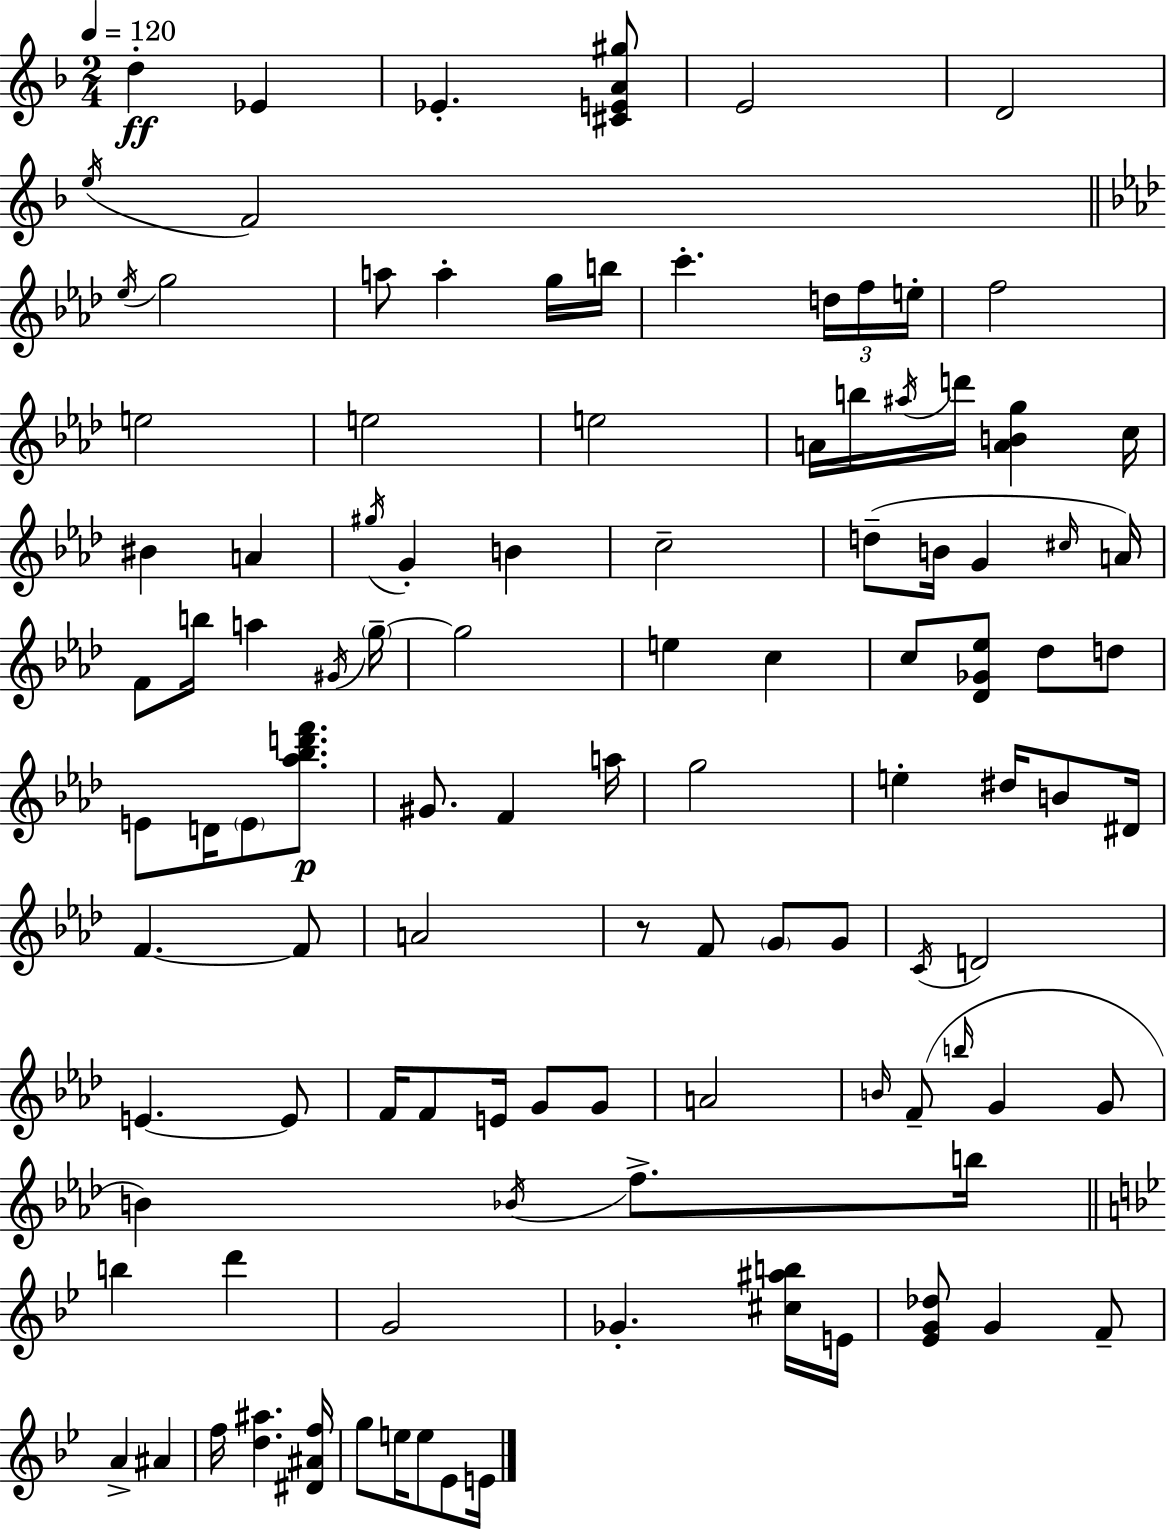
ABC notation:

X:1
T:
M:2/4
L:1/8
Q:1/4=120
K:Dm
!ff!.d2 _E2 | ._E3 [^C=EA^g] | E4 | D4 |
{/e/2} F4 ||
K:Ab
{/e/2} g4 | =a .=a2 g/2 =b/2 | .c'3 (3=d/2 f/2 .=e/2 | f4 |
=e4 | =e4 | =e4 | =A/2 =b/2 {/^a/2} =d'/2 [=A=Bg]2 c/2 |
^B2 =A2 | {/^g/2} .=G2 =B2 | !tenuto!c4 | (!tenuto!=d =B/2 G2 {^c/2} =A/2) |
F =b/2 =a2 {/^G/2} !tenuto!=g/2- | g4 | =e2 c2 | c [D_Ge] d =d |
=E =D/2 =E !p![ab=d'f']3/2 | ^G3/2 F2 =a/2 | g4 | .=e2 ^d/2 =B ^D/2 |
F3- F | =A4 | z F G G | {/C/2} =D4 |
=E3- =E | F/2 F =E/2 G G | =A4 | {=B/2} (!tenuto!F {=b/2} G2 G |
=B2) {/_B/2} !accent!f3/2 =b/2 ||
K:Bb
=b2 d'2 | G4 | ._G3 [^c^a=b]/2 =E/2 | [EG_d] G2 !tenuto!F |
!accent!A2 ^A2 | f/2 [d^a]3 [^D^Af]/2 | g =e/2 =e _E =E/2 |]